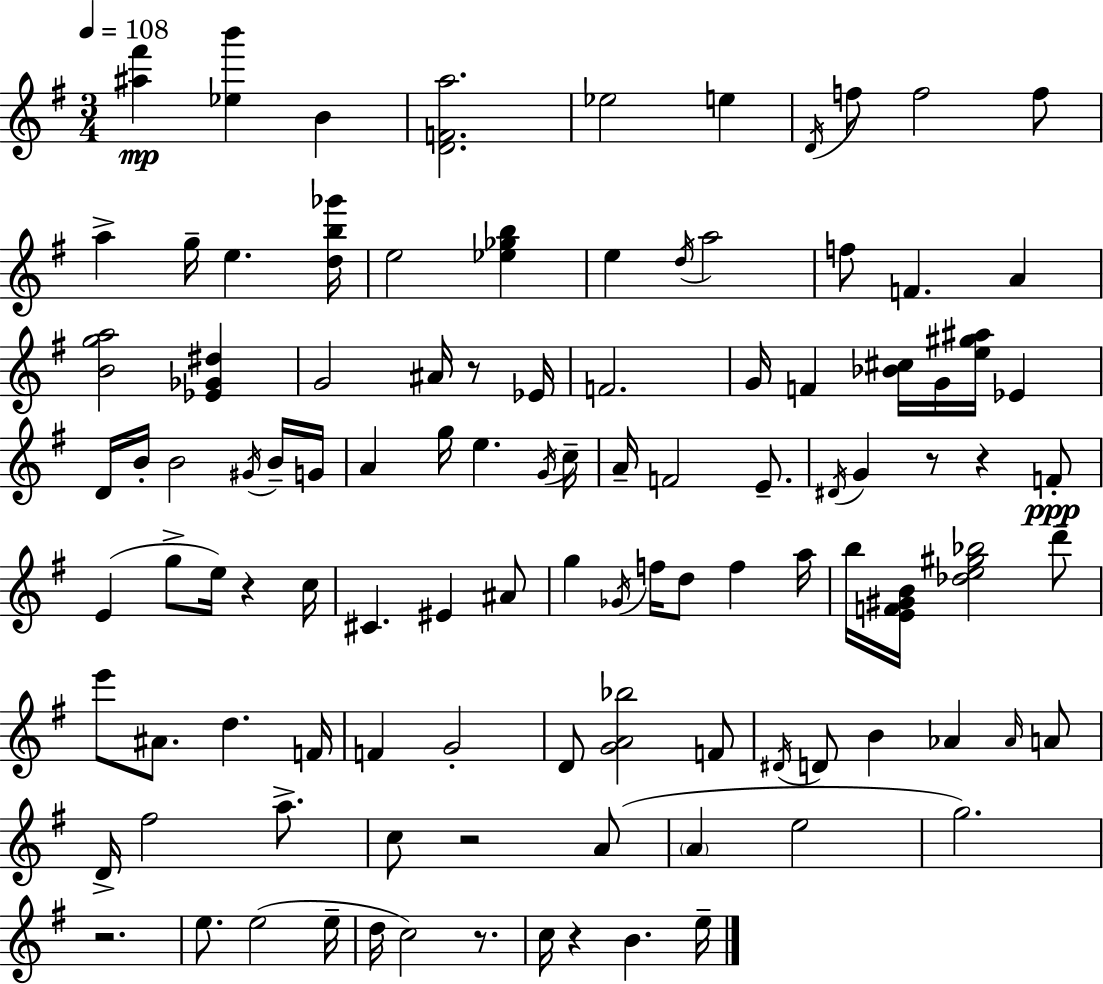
{
  \clef treble
  \numericTimeSignature
  \time 3/4
  \key g \major
  \tempo 4 = 108
  <ais'' fis'''>4\mp <ees'' b'''>4 b'4 | <d' f' a''>2. | ees''2 e''4 | \acciaccatura { d'16 } f''8 f''2 f''8 | \break a''4-> g''16-- e''4. <d'' b'' ges'''>16 | e''2 <ees'' ges'' b''>4 | e''4 \acciaccatura { d''16 } a''2 | f''8 f'4. a'4 | \break <b' g'' a''>2 <ees' ges' dis''>4 | g'2 ais'16 r8 ees'16 | f'2. | g'16 f'4 <bes' cis''>16 g'16 <e'' gis'' ais''>16 ees'4 | \break d'16 b'16-. b'2 \acciaccatura { gis'16 } b'16-- g'16 | a'4 g''16 e''4. \acciaccatura { g'16 } c''16-- | a'16-- f'2 e'8.-- | \acciaccatura { dis'16 } g'4 r8 r4 f'8-.\ppp | \break e'4( g''8-> e''16) r4 c''16 | cis'4. eis'4 ais'8 | g''4 \acciaccatura { ges'16 } f''16 d''8 f''4 a''16 | b''16 <e' f' gis' b'>16 <des'' e'' gis'' bes''>2 d'''8-- | \break e'''8 ais'8. d''4. f'16 | f'4 g'2-. | d'8 <g' a' bes''>2 f'8 | \acciaccatura { dis'16 } d'8 b'4 aes'4 \grace { aes'16 } a'8 | \break d'16-> fis''2 a''8.-> | c''8 r2 a'8( | \parenthesize a'4 e''2 | g''2.) | \break r2. | e''8. e''2( e''16-- | d''16 c''2) r8. | c''16 r4 b'4. e''16-- | \break \bar "|."
}